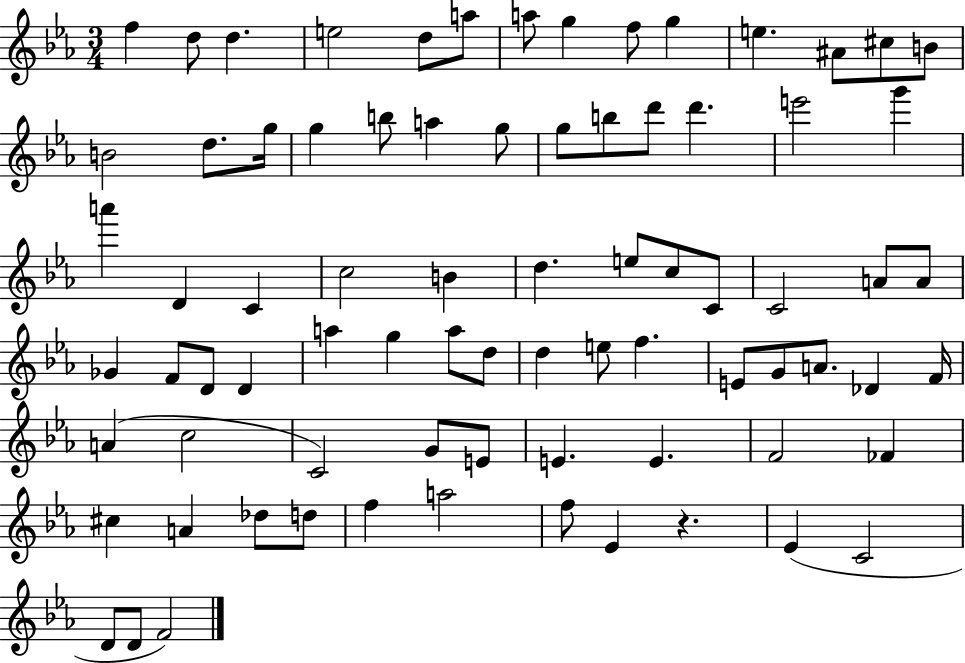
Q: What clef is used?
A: treble